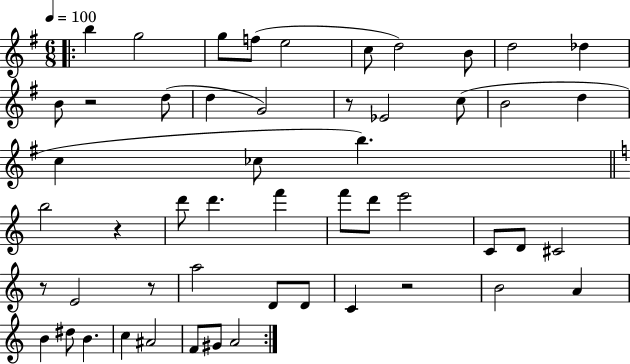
{
  \clef treble
  \numericTimeSignature
  \time 6/8
  \key g \major
  \tempo 4 = 100
  \repeat volta 2 { \bar ".|:" b''4 g''2 | g''8 f''8( e''2 | c''8 d''2) b'8 | d''2 des''4 | \break b'8 r2 d''8( | d''4 g'2) | r8 ees'2 c''8( | b'2 d''4 | \break c''4 ces''8 b''4.) | \bar "||" \break \key c \major b''2 r4 | d'''8 d'''4. f'''4 | f'''8 d'''8 e'''2 | c'8 d'8 cis'2 | \break r8 e'2 r8 | a''2 d'8 d'8 | c'4 r2 | b'2 a'4 | \break b'4 dis''8 b'4. | c''4 ais'2 | f'8 gis'8 a'2 | }
}